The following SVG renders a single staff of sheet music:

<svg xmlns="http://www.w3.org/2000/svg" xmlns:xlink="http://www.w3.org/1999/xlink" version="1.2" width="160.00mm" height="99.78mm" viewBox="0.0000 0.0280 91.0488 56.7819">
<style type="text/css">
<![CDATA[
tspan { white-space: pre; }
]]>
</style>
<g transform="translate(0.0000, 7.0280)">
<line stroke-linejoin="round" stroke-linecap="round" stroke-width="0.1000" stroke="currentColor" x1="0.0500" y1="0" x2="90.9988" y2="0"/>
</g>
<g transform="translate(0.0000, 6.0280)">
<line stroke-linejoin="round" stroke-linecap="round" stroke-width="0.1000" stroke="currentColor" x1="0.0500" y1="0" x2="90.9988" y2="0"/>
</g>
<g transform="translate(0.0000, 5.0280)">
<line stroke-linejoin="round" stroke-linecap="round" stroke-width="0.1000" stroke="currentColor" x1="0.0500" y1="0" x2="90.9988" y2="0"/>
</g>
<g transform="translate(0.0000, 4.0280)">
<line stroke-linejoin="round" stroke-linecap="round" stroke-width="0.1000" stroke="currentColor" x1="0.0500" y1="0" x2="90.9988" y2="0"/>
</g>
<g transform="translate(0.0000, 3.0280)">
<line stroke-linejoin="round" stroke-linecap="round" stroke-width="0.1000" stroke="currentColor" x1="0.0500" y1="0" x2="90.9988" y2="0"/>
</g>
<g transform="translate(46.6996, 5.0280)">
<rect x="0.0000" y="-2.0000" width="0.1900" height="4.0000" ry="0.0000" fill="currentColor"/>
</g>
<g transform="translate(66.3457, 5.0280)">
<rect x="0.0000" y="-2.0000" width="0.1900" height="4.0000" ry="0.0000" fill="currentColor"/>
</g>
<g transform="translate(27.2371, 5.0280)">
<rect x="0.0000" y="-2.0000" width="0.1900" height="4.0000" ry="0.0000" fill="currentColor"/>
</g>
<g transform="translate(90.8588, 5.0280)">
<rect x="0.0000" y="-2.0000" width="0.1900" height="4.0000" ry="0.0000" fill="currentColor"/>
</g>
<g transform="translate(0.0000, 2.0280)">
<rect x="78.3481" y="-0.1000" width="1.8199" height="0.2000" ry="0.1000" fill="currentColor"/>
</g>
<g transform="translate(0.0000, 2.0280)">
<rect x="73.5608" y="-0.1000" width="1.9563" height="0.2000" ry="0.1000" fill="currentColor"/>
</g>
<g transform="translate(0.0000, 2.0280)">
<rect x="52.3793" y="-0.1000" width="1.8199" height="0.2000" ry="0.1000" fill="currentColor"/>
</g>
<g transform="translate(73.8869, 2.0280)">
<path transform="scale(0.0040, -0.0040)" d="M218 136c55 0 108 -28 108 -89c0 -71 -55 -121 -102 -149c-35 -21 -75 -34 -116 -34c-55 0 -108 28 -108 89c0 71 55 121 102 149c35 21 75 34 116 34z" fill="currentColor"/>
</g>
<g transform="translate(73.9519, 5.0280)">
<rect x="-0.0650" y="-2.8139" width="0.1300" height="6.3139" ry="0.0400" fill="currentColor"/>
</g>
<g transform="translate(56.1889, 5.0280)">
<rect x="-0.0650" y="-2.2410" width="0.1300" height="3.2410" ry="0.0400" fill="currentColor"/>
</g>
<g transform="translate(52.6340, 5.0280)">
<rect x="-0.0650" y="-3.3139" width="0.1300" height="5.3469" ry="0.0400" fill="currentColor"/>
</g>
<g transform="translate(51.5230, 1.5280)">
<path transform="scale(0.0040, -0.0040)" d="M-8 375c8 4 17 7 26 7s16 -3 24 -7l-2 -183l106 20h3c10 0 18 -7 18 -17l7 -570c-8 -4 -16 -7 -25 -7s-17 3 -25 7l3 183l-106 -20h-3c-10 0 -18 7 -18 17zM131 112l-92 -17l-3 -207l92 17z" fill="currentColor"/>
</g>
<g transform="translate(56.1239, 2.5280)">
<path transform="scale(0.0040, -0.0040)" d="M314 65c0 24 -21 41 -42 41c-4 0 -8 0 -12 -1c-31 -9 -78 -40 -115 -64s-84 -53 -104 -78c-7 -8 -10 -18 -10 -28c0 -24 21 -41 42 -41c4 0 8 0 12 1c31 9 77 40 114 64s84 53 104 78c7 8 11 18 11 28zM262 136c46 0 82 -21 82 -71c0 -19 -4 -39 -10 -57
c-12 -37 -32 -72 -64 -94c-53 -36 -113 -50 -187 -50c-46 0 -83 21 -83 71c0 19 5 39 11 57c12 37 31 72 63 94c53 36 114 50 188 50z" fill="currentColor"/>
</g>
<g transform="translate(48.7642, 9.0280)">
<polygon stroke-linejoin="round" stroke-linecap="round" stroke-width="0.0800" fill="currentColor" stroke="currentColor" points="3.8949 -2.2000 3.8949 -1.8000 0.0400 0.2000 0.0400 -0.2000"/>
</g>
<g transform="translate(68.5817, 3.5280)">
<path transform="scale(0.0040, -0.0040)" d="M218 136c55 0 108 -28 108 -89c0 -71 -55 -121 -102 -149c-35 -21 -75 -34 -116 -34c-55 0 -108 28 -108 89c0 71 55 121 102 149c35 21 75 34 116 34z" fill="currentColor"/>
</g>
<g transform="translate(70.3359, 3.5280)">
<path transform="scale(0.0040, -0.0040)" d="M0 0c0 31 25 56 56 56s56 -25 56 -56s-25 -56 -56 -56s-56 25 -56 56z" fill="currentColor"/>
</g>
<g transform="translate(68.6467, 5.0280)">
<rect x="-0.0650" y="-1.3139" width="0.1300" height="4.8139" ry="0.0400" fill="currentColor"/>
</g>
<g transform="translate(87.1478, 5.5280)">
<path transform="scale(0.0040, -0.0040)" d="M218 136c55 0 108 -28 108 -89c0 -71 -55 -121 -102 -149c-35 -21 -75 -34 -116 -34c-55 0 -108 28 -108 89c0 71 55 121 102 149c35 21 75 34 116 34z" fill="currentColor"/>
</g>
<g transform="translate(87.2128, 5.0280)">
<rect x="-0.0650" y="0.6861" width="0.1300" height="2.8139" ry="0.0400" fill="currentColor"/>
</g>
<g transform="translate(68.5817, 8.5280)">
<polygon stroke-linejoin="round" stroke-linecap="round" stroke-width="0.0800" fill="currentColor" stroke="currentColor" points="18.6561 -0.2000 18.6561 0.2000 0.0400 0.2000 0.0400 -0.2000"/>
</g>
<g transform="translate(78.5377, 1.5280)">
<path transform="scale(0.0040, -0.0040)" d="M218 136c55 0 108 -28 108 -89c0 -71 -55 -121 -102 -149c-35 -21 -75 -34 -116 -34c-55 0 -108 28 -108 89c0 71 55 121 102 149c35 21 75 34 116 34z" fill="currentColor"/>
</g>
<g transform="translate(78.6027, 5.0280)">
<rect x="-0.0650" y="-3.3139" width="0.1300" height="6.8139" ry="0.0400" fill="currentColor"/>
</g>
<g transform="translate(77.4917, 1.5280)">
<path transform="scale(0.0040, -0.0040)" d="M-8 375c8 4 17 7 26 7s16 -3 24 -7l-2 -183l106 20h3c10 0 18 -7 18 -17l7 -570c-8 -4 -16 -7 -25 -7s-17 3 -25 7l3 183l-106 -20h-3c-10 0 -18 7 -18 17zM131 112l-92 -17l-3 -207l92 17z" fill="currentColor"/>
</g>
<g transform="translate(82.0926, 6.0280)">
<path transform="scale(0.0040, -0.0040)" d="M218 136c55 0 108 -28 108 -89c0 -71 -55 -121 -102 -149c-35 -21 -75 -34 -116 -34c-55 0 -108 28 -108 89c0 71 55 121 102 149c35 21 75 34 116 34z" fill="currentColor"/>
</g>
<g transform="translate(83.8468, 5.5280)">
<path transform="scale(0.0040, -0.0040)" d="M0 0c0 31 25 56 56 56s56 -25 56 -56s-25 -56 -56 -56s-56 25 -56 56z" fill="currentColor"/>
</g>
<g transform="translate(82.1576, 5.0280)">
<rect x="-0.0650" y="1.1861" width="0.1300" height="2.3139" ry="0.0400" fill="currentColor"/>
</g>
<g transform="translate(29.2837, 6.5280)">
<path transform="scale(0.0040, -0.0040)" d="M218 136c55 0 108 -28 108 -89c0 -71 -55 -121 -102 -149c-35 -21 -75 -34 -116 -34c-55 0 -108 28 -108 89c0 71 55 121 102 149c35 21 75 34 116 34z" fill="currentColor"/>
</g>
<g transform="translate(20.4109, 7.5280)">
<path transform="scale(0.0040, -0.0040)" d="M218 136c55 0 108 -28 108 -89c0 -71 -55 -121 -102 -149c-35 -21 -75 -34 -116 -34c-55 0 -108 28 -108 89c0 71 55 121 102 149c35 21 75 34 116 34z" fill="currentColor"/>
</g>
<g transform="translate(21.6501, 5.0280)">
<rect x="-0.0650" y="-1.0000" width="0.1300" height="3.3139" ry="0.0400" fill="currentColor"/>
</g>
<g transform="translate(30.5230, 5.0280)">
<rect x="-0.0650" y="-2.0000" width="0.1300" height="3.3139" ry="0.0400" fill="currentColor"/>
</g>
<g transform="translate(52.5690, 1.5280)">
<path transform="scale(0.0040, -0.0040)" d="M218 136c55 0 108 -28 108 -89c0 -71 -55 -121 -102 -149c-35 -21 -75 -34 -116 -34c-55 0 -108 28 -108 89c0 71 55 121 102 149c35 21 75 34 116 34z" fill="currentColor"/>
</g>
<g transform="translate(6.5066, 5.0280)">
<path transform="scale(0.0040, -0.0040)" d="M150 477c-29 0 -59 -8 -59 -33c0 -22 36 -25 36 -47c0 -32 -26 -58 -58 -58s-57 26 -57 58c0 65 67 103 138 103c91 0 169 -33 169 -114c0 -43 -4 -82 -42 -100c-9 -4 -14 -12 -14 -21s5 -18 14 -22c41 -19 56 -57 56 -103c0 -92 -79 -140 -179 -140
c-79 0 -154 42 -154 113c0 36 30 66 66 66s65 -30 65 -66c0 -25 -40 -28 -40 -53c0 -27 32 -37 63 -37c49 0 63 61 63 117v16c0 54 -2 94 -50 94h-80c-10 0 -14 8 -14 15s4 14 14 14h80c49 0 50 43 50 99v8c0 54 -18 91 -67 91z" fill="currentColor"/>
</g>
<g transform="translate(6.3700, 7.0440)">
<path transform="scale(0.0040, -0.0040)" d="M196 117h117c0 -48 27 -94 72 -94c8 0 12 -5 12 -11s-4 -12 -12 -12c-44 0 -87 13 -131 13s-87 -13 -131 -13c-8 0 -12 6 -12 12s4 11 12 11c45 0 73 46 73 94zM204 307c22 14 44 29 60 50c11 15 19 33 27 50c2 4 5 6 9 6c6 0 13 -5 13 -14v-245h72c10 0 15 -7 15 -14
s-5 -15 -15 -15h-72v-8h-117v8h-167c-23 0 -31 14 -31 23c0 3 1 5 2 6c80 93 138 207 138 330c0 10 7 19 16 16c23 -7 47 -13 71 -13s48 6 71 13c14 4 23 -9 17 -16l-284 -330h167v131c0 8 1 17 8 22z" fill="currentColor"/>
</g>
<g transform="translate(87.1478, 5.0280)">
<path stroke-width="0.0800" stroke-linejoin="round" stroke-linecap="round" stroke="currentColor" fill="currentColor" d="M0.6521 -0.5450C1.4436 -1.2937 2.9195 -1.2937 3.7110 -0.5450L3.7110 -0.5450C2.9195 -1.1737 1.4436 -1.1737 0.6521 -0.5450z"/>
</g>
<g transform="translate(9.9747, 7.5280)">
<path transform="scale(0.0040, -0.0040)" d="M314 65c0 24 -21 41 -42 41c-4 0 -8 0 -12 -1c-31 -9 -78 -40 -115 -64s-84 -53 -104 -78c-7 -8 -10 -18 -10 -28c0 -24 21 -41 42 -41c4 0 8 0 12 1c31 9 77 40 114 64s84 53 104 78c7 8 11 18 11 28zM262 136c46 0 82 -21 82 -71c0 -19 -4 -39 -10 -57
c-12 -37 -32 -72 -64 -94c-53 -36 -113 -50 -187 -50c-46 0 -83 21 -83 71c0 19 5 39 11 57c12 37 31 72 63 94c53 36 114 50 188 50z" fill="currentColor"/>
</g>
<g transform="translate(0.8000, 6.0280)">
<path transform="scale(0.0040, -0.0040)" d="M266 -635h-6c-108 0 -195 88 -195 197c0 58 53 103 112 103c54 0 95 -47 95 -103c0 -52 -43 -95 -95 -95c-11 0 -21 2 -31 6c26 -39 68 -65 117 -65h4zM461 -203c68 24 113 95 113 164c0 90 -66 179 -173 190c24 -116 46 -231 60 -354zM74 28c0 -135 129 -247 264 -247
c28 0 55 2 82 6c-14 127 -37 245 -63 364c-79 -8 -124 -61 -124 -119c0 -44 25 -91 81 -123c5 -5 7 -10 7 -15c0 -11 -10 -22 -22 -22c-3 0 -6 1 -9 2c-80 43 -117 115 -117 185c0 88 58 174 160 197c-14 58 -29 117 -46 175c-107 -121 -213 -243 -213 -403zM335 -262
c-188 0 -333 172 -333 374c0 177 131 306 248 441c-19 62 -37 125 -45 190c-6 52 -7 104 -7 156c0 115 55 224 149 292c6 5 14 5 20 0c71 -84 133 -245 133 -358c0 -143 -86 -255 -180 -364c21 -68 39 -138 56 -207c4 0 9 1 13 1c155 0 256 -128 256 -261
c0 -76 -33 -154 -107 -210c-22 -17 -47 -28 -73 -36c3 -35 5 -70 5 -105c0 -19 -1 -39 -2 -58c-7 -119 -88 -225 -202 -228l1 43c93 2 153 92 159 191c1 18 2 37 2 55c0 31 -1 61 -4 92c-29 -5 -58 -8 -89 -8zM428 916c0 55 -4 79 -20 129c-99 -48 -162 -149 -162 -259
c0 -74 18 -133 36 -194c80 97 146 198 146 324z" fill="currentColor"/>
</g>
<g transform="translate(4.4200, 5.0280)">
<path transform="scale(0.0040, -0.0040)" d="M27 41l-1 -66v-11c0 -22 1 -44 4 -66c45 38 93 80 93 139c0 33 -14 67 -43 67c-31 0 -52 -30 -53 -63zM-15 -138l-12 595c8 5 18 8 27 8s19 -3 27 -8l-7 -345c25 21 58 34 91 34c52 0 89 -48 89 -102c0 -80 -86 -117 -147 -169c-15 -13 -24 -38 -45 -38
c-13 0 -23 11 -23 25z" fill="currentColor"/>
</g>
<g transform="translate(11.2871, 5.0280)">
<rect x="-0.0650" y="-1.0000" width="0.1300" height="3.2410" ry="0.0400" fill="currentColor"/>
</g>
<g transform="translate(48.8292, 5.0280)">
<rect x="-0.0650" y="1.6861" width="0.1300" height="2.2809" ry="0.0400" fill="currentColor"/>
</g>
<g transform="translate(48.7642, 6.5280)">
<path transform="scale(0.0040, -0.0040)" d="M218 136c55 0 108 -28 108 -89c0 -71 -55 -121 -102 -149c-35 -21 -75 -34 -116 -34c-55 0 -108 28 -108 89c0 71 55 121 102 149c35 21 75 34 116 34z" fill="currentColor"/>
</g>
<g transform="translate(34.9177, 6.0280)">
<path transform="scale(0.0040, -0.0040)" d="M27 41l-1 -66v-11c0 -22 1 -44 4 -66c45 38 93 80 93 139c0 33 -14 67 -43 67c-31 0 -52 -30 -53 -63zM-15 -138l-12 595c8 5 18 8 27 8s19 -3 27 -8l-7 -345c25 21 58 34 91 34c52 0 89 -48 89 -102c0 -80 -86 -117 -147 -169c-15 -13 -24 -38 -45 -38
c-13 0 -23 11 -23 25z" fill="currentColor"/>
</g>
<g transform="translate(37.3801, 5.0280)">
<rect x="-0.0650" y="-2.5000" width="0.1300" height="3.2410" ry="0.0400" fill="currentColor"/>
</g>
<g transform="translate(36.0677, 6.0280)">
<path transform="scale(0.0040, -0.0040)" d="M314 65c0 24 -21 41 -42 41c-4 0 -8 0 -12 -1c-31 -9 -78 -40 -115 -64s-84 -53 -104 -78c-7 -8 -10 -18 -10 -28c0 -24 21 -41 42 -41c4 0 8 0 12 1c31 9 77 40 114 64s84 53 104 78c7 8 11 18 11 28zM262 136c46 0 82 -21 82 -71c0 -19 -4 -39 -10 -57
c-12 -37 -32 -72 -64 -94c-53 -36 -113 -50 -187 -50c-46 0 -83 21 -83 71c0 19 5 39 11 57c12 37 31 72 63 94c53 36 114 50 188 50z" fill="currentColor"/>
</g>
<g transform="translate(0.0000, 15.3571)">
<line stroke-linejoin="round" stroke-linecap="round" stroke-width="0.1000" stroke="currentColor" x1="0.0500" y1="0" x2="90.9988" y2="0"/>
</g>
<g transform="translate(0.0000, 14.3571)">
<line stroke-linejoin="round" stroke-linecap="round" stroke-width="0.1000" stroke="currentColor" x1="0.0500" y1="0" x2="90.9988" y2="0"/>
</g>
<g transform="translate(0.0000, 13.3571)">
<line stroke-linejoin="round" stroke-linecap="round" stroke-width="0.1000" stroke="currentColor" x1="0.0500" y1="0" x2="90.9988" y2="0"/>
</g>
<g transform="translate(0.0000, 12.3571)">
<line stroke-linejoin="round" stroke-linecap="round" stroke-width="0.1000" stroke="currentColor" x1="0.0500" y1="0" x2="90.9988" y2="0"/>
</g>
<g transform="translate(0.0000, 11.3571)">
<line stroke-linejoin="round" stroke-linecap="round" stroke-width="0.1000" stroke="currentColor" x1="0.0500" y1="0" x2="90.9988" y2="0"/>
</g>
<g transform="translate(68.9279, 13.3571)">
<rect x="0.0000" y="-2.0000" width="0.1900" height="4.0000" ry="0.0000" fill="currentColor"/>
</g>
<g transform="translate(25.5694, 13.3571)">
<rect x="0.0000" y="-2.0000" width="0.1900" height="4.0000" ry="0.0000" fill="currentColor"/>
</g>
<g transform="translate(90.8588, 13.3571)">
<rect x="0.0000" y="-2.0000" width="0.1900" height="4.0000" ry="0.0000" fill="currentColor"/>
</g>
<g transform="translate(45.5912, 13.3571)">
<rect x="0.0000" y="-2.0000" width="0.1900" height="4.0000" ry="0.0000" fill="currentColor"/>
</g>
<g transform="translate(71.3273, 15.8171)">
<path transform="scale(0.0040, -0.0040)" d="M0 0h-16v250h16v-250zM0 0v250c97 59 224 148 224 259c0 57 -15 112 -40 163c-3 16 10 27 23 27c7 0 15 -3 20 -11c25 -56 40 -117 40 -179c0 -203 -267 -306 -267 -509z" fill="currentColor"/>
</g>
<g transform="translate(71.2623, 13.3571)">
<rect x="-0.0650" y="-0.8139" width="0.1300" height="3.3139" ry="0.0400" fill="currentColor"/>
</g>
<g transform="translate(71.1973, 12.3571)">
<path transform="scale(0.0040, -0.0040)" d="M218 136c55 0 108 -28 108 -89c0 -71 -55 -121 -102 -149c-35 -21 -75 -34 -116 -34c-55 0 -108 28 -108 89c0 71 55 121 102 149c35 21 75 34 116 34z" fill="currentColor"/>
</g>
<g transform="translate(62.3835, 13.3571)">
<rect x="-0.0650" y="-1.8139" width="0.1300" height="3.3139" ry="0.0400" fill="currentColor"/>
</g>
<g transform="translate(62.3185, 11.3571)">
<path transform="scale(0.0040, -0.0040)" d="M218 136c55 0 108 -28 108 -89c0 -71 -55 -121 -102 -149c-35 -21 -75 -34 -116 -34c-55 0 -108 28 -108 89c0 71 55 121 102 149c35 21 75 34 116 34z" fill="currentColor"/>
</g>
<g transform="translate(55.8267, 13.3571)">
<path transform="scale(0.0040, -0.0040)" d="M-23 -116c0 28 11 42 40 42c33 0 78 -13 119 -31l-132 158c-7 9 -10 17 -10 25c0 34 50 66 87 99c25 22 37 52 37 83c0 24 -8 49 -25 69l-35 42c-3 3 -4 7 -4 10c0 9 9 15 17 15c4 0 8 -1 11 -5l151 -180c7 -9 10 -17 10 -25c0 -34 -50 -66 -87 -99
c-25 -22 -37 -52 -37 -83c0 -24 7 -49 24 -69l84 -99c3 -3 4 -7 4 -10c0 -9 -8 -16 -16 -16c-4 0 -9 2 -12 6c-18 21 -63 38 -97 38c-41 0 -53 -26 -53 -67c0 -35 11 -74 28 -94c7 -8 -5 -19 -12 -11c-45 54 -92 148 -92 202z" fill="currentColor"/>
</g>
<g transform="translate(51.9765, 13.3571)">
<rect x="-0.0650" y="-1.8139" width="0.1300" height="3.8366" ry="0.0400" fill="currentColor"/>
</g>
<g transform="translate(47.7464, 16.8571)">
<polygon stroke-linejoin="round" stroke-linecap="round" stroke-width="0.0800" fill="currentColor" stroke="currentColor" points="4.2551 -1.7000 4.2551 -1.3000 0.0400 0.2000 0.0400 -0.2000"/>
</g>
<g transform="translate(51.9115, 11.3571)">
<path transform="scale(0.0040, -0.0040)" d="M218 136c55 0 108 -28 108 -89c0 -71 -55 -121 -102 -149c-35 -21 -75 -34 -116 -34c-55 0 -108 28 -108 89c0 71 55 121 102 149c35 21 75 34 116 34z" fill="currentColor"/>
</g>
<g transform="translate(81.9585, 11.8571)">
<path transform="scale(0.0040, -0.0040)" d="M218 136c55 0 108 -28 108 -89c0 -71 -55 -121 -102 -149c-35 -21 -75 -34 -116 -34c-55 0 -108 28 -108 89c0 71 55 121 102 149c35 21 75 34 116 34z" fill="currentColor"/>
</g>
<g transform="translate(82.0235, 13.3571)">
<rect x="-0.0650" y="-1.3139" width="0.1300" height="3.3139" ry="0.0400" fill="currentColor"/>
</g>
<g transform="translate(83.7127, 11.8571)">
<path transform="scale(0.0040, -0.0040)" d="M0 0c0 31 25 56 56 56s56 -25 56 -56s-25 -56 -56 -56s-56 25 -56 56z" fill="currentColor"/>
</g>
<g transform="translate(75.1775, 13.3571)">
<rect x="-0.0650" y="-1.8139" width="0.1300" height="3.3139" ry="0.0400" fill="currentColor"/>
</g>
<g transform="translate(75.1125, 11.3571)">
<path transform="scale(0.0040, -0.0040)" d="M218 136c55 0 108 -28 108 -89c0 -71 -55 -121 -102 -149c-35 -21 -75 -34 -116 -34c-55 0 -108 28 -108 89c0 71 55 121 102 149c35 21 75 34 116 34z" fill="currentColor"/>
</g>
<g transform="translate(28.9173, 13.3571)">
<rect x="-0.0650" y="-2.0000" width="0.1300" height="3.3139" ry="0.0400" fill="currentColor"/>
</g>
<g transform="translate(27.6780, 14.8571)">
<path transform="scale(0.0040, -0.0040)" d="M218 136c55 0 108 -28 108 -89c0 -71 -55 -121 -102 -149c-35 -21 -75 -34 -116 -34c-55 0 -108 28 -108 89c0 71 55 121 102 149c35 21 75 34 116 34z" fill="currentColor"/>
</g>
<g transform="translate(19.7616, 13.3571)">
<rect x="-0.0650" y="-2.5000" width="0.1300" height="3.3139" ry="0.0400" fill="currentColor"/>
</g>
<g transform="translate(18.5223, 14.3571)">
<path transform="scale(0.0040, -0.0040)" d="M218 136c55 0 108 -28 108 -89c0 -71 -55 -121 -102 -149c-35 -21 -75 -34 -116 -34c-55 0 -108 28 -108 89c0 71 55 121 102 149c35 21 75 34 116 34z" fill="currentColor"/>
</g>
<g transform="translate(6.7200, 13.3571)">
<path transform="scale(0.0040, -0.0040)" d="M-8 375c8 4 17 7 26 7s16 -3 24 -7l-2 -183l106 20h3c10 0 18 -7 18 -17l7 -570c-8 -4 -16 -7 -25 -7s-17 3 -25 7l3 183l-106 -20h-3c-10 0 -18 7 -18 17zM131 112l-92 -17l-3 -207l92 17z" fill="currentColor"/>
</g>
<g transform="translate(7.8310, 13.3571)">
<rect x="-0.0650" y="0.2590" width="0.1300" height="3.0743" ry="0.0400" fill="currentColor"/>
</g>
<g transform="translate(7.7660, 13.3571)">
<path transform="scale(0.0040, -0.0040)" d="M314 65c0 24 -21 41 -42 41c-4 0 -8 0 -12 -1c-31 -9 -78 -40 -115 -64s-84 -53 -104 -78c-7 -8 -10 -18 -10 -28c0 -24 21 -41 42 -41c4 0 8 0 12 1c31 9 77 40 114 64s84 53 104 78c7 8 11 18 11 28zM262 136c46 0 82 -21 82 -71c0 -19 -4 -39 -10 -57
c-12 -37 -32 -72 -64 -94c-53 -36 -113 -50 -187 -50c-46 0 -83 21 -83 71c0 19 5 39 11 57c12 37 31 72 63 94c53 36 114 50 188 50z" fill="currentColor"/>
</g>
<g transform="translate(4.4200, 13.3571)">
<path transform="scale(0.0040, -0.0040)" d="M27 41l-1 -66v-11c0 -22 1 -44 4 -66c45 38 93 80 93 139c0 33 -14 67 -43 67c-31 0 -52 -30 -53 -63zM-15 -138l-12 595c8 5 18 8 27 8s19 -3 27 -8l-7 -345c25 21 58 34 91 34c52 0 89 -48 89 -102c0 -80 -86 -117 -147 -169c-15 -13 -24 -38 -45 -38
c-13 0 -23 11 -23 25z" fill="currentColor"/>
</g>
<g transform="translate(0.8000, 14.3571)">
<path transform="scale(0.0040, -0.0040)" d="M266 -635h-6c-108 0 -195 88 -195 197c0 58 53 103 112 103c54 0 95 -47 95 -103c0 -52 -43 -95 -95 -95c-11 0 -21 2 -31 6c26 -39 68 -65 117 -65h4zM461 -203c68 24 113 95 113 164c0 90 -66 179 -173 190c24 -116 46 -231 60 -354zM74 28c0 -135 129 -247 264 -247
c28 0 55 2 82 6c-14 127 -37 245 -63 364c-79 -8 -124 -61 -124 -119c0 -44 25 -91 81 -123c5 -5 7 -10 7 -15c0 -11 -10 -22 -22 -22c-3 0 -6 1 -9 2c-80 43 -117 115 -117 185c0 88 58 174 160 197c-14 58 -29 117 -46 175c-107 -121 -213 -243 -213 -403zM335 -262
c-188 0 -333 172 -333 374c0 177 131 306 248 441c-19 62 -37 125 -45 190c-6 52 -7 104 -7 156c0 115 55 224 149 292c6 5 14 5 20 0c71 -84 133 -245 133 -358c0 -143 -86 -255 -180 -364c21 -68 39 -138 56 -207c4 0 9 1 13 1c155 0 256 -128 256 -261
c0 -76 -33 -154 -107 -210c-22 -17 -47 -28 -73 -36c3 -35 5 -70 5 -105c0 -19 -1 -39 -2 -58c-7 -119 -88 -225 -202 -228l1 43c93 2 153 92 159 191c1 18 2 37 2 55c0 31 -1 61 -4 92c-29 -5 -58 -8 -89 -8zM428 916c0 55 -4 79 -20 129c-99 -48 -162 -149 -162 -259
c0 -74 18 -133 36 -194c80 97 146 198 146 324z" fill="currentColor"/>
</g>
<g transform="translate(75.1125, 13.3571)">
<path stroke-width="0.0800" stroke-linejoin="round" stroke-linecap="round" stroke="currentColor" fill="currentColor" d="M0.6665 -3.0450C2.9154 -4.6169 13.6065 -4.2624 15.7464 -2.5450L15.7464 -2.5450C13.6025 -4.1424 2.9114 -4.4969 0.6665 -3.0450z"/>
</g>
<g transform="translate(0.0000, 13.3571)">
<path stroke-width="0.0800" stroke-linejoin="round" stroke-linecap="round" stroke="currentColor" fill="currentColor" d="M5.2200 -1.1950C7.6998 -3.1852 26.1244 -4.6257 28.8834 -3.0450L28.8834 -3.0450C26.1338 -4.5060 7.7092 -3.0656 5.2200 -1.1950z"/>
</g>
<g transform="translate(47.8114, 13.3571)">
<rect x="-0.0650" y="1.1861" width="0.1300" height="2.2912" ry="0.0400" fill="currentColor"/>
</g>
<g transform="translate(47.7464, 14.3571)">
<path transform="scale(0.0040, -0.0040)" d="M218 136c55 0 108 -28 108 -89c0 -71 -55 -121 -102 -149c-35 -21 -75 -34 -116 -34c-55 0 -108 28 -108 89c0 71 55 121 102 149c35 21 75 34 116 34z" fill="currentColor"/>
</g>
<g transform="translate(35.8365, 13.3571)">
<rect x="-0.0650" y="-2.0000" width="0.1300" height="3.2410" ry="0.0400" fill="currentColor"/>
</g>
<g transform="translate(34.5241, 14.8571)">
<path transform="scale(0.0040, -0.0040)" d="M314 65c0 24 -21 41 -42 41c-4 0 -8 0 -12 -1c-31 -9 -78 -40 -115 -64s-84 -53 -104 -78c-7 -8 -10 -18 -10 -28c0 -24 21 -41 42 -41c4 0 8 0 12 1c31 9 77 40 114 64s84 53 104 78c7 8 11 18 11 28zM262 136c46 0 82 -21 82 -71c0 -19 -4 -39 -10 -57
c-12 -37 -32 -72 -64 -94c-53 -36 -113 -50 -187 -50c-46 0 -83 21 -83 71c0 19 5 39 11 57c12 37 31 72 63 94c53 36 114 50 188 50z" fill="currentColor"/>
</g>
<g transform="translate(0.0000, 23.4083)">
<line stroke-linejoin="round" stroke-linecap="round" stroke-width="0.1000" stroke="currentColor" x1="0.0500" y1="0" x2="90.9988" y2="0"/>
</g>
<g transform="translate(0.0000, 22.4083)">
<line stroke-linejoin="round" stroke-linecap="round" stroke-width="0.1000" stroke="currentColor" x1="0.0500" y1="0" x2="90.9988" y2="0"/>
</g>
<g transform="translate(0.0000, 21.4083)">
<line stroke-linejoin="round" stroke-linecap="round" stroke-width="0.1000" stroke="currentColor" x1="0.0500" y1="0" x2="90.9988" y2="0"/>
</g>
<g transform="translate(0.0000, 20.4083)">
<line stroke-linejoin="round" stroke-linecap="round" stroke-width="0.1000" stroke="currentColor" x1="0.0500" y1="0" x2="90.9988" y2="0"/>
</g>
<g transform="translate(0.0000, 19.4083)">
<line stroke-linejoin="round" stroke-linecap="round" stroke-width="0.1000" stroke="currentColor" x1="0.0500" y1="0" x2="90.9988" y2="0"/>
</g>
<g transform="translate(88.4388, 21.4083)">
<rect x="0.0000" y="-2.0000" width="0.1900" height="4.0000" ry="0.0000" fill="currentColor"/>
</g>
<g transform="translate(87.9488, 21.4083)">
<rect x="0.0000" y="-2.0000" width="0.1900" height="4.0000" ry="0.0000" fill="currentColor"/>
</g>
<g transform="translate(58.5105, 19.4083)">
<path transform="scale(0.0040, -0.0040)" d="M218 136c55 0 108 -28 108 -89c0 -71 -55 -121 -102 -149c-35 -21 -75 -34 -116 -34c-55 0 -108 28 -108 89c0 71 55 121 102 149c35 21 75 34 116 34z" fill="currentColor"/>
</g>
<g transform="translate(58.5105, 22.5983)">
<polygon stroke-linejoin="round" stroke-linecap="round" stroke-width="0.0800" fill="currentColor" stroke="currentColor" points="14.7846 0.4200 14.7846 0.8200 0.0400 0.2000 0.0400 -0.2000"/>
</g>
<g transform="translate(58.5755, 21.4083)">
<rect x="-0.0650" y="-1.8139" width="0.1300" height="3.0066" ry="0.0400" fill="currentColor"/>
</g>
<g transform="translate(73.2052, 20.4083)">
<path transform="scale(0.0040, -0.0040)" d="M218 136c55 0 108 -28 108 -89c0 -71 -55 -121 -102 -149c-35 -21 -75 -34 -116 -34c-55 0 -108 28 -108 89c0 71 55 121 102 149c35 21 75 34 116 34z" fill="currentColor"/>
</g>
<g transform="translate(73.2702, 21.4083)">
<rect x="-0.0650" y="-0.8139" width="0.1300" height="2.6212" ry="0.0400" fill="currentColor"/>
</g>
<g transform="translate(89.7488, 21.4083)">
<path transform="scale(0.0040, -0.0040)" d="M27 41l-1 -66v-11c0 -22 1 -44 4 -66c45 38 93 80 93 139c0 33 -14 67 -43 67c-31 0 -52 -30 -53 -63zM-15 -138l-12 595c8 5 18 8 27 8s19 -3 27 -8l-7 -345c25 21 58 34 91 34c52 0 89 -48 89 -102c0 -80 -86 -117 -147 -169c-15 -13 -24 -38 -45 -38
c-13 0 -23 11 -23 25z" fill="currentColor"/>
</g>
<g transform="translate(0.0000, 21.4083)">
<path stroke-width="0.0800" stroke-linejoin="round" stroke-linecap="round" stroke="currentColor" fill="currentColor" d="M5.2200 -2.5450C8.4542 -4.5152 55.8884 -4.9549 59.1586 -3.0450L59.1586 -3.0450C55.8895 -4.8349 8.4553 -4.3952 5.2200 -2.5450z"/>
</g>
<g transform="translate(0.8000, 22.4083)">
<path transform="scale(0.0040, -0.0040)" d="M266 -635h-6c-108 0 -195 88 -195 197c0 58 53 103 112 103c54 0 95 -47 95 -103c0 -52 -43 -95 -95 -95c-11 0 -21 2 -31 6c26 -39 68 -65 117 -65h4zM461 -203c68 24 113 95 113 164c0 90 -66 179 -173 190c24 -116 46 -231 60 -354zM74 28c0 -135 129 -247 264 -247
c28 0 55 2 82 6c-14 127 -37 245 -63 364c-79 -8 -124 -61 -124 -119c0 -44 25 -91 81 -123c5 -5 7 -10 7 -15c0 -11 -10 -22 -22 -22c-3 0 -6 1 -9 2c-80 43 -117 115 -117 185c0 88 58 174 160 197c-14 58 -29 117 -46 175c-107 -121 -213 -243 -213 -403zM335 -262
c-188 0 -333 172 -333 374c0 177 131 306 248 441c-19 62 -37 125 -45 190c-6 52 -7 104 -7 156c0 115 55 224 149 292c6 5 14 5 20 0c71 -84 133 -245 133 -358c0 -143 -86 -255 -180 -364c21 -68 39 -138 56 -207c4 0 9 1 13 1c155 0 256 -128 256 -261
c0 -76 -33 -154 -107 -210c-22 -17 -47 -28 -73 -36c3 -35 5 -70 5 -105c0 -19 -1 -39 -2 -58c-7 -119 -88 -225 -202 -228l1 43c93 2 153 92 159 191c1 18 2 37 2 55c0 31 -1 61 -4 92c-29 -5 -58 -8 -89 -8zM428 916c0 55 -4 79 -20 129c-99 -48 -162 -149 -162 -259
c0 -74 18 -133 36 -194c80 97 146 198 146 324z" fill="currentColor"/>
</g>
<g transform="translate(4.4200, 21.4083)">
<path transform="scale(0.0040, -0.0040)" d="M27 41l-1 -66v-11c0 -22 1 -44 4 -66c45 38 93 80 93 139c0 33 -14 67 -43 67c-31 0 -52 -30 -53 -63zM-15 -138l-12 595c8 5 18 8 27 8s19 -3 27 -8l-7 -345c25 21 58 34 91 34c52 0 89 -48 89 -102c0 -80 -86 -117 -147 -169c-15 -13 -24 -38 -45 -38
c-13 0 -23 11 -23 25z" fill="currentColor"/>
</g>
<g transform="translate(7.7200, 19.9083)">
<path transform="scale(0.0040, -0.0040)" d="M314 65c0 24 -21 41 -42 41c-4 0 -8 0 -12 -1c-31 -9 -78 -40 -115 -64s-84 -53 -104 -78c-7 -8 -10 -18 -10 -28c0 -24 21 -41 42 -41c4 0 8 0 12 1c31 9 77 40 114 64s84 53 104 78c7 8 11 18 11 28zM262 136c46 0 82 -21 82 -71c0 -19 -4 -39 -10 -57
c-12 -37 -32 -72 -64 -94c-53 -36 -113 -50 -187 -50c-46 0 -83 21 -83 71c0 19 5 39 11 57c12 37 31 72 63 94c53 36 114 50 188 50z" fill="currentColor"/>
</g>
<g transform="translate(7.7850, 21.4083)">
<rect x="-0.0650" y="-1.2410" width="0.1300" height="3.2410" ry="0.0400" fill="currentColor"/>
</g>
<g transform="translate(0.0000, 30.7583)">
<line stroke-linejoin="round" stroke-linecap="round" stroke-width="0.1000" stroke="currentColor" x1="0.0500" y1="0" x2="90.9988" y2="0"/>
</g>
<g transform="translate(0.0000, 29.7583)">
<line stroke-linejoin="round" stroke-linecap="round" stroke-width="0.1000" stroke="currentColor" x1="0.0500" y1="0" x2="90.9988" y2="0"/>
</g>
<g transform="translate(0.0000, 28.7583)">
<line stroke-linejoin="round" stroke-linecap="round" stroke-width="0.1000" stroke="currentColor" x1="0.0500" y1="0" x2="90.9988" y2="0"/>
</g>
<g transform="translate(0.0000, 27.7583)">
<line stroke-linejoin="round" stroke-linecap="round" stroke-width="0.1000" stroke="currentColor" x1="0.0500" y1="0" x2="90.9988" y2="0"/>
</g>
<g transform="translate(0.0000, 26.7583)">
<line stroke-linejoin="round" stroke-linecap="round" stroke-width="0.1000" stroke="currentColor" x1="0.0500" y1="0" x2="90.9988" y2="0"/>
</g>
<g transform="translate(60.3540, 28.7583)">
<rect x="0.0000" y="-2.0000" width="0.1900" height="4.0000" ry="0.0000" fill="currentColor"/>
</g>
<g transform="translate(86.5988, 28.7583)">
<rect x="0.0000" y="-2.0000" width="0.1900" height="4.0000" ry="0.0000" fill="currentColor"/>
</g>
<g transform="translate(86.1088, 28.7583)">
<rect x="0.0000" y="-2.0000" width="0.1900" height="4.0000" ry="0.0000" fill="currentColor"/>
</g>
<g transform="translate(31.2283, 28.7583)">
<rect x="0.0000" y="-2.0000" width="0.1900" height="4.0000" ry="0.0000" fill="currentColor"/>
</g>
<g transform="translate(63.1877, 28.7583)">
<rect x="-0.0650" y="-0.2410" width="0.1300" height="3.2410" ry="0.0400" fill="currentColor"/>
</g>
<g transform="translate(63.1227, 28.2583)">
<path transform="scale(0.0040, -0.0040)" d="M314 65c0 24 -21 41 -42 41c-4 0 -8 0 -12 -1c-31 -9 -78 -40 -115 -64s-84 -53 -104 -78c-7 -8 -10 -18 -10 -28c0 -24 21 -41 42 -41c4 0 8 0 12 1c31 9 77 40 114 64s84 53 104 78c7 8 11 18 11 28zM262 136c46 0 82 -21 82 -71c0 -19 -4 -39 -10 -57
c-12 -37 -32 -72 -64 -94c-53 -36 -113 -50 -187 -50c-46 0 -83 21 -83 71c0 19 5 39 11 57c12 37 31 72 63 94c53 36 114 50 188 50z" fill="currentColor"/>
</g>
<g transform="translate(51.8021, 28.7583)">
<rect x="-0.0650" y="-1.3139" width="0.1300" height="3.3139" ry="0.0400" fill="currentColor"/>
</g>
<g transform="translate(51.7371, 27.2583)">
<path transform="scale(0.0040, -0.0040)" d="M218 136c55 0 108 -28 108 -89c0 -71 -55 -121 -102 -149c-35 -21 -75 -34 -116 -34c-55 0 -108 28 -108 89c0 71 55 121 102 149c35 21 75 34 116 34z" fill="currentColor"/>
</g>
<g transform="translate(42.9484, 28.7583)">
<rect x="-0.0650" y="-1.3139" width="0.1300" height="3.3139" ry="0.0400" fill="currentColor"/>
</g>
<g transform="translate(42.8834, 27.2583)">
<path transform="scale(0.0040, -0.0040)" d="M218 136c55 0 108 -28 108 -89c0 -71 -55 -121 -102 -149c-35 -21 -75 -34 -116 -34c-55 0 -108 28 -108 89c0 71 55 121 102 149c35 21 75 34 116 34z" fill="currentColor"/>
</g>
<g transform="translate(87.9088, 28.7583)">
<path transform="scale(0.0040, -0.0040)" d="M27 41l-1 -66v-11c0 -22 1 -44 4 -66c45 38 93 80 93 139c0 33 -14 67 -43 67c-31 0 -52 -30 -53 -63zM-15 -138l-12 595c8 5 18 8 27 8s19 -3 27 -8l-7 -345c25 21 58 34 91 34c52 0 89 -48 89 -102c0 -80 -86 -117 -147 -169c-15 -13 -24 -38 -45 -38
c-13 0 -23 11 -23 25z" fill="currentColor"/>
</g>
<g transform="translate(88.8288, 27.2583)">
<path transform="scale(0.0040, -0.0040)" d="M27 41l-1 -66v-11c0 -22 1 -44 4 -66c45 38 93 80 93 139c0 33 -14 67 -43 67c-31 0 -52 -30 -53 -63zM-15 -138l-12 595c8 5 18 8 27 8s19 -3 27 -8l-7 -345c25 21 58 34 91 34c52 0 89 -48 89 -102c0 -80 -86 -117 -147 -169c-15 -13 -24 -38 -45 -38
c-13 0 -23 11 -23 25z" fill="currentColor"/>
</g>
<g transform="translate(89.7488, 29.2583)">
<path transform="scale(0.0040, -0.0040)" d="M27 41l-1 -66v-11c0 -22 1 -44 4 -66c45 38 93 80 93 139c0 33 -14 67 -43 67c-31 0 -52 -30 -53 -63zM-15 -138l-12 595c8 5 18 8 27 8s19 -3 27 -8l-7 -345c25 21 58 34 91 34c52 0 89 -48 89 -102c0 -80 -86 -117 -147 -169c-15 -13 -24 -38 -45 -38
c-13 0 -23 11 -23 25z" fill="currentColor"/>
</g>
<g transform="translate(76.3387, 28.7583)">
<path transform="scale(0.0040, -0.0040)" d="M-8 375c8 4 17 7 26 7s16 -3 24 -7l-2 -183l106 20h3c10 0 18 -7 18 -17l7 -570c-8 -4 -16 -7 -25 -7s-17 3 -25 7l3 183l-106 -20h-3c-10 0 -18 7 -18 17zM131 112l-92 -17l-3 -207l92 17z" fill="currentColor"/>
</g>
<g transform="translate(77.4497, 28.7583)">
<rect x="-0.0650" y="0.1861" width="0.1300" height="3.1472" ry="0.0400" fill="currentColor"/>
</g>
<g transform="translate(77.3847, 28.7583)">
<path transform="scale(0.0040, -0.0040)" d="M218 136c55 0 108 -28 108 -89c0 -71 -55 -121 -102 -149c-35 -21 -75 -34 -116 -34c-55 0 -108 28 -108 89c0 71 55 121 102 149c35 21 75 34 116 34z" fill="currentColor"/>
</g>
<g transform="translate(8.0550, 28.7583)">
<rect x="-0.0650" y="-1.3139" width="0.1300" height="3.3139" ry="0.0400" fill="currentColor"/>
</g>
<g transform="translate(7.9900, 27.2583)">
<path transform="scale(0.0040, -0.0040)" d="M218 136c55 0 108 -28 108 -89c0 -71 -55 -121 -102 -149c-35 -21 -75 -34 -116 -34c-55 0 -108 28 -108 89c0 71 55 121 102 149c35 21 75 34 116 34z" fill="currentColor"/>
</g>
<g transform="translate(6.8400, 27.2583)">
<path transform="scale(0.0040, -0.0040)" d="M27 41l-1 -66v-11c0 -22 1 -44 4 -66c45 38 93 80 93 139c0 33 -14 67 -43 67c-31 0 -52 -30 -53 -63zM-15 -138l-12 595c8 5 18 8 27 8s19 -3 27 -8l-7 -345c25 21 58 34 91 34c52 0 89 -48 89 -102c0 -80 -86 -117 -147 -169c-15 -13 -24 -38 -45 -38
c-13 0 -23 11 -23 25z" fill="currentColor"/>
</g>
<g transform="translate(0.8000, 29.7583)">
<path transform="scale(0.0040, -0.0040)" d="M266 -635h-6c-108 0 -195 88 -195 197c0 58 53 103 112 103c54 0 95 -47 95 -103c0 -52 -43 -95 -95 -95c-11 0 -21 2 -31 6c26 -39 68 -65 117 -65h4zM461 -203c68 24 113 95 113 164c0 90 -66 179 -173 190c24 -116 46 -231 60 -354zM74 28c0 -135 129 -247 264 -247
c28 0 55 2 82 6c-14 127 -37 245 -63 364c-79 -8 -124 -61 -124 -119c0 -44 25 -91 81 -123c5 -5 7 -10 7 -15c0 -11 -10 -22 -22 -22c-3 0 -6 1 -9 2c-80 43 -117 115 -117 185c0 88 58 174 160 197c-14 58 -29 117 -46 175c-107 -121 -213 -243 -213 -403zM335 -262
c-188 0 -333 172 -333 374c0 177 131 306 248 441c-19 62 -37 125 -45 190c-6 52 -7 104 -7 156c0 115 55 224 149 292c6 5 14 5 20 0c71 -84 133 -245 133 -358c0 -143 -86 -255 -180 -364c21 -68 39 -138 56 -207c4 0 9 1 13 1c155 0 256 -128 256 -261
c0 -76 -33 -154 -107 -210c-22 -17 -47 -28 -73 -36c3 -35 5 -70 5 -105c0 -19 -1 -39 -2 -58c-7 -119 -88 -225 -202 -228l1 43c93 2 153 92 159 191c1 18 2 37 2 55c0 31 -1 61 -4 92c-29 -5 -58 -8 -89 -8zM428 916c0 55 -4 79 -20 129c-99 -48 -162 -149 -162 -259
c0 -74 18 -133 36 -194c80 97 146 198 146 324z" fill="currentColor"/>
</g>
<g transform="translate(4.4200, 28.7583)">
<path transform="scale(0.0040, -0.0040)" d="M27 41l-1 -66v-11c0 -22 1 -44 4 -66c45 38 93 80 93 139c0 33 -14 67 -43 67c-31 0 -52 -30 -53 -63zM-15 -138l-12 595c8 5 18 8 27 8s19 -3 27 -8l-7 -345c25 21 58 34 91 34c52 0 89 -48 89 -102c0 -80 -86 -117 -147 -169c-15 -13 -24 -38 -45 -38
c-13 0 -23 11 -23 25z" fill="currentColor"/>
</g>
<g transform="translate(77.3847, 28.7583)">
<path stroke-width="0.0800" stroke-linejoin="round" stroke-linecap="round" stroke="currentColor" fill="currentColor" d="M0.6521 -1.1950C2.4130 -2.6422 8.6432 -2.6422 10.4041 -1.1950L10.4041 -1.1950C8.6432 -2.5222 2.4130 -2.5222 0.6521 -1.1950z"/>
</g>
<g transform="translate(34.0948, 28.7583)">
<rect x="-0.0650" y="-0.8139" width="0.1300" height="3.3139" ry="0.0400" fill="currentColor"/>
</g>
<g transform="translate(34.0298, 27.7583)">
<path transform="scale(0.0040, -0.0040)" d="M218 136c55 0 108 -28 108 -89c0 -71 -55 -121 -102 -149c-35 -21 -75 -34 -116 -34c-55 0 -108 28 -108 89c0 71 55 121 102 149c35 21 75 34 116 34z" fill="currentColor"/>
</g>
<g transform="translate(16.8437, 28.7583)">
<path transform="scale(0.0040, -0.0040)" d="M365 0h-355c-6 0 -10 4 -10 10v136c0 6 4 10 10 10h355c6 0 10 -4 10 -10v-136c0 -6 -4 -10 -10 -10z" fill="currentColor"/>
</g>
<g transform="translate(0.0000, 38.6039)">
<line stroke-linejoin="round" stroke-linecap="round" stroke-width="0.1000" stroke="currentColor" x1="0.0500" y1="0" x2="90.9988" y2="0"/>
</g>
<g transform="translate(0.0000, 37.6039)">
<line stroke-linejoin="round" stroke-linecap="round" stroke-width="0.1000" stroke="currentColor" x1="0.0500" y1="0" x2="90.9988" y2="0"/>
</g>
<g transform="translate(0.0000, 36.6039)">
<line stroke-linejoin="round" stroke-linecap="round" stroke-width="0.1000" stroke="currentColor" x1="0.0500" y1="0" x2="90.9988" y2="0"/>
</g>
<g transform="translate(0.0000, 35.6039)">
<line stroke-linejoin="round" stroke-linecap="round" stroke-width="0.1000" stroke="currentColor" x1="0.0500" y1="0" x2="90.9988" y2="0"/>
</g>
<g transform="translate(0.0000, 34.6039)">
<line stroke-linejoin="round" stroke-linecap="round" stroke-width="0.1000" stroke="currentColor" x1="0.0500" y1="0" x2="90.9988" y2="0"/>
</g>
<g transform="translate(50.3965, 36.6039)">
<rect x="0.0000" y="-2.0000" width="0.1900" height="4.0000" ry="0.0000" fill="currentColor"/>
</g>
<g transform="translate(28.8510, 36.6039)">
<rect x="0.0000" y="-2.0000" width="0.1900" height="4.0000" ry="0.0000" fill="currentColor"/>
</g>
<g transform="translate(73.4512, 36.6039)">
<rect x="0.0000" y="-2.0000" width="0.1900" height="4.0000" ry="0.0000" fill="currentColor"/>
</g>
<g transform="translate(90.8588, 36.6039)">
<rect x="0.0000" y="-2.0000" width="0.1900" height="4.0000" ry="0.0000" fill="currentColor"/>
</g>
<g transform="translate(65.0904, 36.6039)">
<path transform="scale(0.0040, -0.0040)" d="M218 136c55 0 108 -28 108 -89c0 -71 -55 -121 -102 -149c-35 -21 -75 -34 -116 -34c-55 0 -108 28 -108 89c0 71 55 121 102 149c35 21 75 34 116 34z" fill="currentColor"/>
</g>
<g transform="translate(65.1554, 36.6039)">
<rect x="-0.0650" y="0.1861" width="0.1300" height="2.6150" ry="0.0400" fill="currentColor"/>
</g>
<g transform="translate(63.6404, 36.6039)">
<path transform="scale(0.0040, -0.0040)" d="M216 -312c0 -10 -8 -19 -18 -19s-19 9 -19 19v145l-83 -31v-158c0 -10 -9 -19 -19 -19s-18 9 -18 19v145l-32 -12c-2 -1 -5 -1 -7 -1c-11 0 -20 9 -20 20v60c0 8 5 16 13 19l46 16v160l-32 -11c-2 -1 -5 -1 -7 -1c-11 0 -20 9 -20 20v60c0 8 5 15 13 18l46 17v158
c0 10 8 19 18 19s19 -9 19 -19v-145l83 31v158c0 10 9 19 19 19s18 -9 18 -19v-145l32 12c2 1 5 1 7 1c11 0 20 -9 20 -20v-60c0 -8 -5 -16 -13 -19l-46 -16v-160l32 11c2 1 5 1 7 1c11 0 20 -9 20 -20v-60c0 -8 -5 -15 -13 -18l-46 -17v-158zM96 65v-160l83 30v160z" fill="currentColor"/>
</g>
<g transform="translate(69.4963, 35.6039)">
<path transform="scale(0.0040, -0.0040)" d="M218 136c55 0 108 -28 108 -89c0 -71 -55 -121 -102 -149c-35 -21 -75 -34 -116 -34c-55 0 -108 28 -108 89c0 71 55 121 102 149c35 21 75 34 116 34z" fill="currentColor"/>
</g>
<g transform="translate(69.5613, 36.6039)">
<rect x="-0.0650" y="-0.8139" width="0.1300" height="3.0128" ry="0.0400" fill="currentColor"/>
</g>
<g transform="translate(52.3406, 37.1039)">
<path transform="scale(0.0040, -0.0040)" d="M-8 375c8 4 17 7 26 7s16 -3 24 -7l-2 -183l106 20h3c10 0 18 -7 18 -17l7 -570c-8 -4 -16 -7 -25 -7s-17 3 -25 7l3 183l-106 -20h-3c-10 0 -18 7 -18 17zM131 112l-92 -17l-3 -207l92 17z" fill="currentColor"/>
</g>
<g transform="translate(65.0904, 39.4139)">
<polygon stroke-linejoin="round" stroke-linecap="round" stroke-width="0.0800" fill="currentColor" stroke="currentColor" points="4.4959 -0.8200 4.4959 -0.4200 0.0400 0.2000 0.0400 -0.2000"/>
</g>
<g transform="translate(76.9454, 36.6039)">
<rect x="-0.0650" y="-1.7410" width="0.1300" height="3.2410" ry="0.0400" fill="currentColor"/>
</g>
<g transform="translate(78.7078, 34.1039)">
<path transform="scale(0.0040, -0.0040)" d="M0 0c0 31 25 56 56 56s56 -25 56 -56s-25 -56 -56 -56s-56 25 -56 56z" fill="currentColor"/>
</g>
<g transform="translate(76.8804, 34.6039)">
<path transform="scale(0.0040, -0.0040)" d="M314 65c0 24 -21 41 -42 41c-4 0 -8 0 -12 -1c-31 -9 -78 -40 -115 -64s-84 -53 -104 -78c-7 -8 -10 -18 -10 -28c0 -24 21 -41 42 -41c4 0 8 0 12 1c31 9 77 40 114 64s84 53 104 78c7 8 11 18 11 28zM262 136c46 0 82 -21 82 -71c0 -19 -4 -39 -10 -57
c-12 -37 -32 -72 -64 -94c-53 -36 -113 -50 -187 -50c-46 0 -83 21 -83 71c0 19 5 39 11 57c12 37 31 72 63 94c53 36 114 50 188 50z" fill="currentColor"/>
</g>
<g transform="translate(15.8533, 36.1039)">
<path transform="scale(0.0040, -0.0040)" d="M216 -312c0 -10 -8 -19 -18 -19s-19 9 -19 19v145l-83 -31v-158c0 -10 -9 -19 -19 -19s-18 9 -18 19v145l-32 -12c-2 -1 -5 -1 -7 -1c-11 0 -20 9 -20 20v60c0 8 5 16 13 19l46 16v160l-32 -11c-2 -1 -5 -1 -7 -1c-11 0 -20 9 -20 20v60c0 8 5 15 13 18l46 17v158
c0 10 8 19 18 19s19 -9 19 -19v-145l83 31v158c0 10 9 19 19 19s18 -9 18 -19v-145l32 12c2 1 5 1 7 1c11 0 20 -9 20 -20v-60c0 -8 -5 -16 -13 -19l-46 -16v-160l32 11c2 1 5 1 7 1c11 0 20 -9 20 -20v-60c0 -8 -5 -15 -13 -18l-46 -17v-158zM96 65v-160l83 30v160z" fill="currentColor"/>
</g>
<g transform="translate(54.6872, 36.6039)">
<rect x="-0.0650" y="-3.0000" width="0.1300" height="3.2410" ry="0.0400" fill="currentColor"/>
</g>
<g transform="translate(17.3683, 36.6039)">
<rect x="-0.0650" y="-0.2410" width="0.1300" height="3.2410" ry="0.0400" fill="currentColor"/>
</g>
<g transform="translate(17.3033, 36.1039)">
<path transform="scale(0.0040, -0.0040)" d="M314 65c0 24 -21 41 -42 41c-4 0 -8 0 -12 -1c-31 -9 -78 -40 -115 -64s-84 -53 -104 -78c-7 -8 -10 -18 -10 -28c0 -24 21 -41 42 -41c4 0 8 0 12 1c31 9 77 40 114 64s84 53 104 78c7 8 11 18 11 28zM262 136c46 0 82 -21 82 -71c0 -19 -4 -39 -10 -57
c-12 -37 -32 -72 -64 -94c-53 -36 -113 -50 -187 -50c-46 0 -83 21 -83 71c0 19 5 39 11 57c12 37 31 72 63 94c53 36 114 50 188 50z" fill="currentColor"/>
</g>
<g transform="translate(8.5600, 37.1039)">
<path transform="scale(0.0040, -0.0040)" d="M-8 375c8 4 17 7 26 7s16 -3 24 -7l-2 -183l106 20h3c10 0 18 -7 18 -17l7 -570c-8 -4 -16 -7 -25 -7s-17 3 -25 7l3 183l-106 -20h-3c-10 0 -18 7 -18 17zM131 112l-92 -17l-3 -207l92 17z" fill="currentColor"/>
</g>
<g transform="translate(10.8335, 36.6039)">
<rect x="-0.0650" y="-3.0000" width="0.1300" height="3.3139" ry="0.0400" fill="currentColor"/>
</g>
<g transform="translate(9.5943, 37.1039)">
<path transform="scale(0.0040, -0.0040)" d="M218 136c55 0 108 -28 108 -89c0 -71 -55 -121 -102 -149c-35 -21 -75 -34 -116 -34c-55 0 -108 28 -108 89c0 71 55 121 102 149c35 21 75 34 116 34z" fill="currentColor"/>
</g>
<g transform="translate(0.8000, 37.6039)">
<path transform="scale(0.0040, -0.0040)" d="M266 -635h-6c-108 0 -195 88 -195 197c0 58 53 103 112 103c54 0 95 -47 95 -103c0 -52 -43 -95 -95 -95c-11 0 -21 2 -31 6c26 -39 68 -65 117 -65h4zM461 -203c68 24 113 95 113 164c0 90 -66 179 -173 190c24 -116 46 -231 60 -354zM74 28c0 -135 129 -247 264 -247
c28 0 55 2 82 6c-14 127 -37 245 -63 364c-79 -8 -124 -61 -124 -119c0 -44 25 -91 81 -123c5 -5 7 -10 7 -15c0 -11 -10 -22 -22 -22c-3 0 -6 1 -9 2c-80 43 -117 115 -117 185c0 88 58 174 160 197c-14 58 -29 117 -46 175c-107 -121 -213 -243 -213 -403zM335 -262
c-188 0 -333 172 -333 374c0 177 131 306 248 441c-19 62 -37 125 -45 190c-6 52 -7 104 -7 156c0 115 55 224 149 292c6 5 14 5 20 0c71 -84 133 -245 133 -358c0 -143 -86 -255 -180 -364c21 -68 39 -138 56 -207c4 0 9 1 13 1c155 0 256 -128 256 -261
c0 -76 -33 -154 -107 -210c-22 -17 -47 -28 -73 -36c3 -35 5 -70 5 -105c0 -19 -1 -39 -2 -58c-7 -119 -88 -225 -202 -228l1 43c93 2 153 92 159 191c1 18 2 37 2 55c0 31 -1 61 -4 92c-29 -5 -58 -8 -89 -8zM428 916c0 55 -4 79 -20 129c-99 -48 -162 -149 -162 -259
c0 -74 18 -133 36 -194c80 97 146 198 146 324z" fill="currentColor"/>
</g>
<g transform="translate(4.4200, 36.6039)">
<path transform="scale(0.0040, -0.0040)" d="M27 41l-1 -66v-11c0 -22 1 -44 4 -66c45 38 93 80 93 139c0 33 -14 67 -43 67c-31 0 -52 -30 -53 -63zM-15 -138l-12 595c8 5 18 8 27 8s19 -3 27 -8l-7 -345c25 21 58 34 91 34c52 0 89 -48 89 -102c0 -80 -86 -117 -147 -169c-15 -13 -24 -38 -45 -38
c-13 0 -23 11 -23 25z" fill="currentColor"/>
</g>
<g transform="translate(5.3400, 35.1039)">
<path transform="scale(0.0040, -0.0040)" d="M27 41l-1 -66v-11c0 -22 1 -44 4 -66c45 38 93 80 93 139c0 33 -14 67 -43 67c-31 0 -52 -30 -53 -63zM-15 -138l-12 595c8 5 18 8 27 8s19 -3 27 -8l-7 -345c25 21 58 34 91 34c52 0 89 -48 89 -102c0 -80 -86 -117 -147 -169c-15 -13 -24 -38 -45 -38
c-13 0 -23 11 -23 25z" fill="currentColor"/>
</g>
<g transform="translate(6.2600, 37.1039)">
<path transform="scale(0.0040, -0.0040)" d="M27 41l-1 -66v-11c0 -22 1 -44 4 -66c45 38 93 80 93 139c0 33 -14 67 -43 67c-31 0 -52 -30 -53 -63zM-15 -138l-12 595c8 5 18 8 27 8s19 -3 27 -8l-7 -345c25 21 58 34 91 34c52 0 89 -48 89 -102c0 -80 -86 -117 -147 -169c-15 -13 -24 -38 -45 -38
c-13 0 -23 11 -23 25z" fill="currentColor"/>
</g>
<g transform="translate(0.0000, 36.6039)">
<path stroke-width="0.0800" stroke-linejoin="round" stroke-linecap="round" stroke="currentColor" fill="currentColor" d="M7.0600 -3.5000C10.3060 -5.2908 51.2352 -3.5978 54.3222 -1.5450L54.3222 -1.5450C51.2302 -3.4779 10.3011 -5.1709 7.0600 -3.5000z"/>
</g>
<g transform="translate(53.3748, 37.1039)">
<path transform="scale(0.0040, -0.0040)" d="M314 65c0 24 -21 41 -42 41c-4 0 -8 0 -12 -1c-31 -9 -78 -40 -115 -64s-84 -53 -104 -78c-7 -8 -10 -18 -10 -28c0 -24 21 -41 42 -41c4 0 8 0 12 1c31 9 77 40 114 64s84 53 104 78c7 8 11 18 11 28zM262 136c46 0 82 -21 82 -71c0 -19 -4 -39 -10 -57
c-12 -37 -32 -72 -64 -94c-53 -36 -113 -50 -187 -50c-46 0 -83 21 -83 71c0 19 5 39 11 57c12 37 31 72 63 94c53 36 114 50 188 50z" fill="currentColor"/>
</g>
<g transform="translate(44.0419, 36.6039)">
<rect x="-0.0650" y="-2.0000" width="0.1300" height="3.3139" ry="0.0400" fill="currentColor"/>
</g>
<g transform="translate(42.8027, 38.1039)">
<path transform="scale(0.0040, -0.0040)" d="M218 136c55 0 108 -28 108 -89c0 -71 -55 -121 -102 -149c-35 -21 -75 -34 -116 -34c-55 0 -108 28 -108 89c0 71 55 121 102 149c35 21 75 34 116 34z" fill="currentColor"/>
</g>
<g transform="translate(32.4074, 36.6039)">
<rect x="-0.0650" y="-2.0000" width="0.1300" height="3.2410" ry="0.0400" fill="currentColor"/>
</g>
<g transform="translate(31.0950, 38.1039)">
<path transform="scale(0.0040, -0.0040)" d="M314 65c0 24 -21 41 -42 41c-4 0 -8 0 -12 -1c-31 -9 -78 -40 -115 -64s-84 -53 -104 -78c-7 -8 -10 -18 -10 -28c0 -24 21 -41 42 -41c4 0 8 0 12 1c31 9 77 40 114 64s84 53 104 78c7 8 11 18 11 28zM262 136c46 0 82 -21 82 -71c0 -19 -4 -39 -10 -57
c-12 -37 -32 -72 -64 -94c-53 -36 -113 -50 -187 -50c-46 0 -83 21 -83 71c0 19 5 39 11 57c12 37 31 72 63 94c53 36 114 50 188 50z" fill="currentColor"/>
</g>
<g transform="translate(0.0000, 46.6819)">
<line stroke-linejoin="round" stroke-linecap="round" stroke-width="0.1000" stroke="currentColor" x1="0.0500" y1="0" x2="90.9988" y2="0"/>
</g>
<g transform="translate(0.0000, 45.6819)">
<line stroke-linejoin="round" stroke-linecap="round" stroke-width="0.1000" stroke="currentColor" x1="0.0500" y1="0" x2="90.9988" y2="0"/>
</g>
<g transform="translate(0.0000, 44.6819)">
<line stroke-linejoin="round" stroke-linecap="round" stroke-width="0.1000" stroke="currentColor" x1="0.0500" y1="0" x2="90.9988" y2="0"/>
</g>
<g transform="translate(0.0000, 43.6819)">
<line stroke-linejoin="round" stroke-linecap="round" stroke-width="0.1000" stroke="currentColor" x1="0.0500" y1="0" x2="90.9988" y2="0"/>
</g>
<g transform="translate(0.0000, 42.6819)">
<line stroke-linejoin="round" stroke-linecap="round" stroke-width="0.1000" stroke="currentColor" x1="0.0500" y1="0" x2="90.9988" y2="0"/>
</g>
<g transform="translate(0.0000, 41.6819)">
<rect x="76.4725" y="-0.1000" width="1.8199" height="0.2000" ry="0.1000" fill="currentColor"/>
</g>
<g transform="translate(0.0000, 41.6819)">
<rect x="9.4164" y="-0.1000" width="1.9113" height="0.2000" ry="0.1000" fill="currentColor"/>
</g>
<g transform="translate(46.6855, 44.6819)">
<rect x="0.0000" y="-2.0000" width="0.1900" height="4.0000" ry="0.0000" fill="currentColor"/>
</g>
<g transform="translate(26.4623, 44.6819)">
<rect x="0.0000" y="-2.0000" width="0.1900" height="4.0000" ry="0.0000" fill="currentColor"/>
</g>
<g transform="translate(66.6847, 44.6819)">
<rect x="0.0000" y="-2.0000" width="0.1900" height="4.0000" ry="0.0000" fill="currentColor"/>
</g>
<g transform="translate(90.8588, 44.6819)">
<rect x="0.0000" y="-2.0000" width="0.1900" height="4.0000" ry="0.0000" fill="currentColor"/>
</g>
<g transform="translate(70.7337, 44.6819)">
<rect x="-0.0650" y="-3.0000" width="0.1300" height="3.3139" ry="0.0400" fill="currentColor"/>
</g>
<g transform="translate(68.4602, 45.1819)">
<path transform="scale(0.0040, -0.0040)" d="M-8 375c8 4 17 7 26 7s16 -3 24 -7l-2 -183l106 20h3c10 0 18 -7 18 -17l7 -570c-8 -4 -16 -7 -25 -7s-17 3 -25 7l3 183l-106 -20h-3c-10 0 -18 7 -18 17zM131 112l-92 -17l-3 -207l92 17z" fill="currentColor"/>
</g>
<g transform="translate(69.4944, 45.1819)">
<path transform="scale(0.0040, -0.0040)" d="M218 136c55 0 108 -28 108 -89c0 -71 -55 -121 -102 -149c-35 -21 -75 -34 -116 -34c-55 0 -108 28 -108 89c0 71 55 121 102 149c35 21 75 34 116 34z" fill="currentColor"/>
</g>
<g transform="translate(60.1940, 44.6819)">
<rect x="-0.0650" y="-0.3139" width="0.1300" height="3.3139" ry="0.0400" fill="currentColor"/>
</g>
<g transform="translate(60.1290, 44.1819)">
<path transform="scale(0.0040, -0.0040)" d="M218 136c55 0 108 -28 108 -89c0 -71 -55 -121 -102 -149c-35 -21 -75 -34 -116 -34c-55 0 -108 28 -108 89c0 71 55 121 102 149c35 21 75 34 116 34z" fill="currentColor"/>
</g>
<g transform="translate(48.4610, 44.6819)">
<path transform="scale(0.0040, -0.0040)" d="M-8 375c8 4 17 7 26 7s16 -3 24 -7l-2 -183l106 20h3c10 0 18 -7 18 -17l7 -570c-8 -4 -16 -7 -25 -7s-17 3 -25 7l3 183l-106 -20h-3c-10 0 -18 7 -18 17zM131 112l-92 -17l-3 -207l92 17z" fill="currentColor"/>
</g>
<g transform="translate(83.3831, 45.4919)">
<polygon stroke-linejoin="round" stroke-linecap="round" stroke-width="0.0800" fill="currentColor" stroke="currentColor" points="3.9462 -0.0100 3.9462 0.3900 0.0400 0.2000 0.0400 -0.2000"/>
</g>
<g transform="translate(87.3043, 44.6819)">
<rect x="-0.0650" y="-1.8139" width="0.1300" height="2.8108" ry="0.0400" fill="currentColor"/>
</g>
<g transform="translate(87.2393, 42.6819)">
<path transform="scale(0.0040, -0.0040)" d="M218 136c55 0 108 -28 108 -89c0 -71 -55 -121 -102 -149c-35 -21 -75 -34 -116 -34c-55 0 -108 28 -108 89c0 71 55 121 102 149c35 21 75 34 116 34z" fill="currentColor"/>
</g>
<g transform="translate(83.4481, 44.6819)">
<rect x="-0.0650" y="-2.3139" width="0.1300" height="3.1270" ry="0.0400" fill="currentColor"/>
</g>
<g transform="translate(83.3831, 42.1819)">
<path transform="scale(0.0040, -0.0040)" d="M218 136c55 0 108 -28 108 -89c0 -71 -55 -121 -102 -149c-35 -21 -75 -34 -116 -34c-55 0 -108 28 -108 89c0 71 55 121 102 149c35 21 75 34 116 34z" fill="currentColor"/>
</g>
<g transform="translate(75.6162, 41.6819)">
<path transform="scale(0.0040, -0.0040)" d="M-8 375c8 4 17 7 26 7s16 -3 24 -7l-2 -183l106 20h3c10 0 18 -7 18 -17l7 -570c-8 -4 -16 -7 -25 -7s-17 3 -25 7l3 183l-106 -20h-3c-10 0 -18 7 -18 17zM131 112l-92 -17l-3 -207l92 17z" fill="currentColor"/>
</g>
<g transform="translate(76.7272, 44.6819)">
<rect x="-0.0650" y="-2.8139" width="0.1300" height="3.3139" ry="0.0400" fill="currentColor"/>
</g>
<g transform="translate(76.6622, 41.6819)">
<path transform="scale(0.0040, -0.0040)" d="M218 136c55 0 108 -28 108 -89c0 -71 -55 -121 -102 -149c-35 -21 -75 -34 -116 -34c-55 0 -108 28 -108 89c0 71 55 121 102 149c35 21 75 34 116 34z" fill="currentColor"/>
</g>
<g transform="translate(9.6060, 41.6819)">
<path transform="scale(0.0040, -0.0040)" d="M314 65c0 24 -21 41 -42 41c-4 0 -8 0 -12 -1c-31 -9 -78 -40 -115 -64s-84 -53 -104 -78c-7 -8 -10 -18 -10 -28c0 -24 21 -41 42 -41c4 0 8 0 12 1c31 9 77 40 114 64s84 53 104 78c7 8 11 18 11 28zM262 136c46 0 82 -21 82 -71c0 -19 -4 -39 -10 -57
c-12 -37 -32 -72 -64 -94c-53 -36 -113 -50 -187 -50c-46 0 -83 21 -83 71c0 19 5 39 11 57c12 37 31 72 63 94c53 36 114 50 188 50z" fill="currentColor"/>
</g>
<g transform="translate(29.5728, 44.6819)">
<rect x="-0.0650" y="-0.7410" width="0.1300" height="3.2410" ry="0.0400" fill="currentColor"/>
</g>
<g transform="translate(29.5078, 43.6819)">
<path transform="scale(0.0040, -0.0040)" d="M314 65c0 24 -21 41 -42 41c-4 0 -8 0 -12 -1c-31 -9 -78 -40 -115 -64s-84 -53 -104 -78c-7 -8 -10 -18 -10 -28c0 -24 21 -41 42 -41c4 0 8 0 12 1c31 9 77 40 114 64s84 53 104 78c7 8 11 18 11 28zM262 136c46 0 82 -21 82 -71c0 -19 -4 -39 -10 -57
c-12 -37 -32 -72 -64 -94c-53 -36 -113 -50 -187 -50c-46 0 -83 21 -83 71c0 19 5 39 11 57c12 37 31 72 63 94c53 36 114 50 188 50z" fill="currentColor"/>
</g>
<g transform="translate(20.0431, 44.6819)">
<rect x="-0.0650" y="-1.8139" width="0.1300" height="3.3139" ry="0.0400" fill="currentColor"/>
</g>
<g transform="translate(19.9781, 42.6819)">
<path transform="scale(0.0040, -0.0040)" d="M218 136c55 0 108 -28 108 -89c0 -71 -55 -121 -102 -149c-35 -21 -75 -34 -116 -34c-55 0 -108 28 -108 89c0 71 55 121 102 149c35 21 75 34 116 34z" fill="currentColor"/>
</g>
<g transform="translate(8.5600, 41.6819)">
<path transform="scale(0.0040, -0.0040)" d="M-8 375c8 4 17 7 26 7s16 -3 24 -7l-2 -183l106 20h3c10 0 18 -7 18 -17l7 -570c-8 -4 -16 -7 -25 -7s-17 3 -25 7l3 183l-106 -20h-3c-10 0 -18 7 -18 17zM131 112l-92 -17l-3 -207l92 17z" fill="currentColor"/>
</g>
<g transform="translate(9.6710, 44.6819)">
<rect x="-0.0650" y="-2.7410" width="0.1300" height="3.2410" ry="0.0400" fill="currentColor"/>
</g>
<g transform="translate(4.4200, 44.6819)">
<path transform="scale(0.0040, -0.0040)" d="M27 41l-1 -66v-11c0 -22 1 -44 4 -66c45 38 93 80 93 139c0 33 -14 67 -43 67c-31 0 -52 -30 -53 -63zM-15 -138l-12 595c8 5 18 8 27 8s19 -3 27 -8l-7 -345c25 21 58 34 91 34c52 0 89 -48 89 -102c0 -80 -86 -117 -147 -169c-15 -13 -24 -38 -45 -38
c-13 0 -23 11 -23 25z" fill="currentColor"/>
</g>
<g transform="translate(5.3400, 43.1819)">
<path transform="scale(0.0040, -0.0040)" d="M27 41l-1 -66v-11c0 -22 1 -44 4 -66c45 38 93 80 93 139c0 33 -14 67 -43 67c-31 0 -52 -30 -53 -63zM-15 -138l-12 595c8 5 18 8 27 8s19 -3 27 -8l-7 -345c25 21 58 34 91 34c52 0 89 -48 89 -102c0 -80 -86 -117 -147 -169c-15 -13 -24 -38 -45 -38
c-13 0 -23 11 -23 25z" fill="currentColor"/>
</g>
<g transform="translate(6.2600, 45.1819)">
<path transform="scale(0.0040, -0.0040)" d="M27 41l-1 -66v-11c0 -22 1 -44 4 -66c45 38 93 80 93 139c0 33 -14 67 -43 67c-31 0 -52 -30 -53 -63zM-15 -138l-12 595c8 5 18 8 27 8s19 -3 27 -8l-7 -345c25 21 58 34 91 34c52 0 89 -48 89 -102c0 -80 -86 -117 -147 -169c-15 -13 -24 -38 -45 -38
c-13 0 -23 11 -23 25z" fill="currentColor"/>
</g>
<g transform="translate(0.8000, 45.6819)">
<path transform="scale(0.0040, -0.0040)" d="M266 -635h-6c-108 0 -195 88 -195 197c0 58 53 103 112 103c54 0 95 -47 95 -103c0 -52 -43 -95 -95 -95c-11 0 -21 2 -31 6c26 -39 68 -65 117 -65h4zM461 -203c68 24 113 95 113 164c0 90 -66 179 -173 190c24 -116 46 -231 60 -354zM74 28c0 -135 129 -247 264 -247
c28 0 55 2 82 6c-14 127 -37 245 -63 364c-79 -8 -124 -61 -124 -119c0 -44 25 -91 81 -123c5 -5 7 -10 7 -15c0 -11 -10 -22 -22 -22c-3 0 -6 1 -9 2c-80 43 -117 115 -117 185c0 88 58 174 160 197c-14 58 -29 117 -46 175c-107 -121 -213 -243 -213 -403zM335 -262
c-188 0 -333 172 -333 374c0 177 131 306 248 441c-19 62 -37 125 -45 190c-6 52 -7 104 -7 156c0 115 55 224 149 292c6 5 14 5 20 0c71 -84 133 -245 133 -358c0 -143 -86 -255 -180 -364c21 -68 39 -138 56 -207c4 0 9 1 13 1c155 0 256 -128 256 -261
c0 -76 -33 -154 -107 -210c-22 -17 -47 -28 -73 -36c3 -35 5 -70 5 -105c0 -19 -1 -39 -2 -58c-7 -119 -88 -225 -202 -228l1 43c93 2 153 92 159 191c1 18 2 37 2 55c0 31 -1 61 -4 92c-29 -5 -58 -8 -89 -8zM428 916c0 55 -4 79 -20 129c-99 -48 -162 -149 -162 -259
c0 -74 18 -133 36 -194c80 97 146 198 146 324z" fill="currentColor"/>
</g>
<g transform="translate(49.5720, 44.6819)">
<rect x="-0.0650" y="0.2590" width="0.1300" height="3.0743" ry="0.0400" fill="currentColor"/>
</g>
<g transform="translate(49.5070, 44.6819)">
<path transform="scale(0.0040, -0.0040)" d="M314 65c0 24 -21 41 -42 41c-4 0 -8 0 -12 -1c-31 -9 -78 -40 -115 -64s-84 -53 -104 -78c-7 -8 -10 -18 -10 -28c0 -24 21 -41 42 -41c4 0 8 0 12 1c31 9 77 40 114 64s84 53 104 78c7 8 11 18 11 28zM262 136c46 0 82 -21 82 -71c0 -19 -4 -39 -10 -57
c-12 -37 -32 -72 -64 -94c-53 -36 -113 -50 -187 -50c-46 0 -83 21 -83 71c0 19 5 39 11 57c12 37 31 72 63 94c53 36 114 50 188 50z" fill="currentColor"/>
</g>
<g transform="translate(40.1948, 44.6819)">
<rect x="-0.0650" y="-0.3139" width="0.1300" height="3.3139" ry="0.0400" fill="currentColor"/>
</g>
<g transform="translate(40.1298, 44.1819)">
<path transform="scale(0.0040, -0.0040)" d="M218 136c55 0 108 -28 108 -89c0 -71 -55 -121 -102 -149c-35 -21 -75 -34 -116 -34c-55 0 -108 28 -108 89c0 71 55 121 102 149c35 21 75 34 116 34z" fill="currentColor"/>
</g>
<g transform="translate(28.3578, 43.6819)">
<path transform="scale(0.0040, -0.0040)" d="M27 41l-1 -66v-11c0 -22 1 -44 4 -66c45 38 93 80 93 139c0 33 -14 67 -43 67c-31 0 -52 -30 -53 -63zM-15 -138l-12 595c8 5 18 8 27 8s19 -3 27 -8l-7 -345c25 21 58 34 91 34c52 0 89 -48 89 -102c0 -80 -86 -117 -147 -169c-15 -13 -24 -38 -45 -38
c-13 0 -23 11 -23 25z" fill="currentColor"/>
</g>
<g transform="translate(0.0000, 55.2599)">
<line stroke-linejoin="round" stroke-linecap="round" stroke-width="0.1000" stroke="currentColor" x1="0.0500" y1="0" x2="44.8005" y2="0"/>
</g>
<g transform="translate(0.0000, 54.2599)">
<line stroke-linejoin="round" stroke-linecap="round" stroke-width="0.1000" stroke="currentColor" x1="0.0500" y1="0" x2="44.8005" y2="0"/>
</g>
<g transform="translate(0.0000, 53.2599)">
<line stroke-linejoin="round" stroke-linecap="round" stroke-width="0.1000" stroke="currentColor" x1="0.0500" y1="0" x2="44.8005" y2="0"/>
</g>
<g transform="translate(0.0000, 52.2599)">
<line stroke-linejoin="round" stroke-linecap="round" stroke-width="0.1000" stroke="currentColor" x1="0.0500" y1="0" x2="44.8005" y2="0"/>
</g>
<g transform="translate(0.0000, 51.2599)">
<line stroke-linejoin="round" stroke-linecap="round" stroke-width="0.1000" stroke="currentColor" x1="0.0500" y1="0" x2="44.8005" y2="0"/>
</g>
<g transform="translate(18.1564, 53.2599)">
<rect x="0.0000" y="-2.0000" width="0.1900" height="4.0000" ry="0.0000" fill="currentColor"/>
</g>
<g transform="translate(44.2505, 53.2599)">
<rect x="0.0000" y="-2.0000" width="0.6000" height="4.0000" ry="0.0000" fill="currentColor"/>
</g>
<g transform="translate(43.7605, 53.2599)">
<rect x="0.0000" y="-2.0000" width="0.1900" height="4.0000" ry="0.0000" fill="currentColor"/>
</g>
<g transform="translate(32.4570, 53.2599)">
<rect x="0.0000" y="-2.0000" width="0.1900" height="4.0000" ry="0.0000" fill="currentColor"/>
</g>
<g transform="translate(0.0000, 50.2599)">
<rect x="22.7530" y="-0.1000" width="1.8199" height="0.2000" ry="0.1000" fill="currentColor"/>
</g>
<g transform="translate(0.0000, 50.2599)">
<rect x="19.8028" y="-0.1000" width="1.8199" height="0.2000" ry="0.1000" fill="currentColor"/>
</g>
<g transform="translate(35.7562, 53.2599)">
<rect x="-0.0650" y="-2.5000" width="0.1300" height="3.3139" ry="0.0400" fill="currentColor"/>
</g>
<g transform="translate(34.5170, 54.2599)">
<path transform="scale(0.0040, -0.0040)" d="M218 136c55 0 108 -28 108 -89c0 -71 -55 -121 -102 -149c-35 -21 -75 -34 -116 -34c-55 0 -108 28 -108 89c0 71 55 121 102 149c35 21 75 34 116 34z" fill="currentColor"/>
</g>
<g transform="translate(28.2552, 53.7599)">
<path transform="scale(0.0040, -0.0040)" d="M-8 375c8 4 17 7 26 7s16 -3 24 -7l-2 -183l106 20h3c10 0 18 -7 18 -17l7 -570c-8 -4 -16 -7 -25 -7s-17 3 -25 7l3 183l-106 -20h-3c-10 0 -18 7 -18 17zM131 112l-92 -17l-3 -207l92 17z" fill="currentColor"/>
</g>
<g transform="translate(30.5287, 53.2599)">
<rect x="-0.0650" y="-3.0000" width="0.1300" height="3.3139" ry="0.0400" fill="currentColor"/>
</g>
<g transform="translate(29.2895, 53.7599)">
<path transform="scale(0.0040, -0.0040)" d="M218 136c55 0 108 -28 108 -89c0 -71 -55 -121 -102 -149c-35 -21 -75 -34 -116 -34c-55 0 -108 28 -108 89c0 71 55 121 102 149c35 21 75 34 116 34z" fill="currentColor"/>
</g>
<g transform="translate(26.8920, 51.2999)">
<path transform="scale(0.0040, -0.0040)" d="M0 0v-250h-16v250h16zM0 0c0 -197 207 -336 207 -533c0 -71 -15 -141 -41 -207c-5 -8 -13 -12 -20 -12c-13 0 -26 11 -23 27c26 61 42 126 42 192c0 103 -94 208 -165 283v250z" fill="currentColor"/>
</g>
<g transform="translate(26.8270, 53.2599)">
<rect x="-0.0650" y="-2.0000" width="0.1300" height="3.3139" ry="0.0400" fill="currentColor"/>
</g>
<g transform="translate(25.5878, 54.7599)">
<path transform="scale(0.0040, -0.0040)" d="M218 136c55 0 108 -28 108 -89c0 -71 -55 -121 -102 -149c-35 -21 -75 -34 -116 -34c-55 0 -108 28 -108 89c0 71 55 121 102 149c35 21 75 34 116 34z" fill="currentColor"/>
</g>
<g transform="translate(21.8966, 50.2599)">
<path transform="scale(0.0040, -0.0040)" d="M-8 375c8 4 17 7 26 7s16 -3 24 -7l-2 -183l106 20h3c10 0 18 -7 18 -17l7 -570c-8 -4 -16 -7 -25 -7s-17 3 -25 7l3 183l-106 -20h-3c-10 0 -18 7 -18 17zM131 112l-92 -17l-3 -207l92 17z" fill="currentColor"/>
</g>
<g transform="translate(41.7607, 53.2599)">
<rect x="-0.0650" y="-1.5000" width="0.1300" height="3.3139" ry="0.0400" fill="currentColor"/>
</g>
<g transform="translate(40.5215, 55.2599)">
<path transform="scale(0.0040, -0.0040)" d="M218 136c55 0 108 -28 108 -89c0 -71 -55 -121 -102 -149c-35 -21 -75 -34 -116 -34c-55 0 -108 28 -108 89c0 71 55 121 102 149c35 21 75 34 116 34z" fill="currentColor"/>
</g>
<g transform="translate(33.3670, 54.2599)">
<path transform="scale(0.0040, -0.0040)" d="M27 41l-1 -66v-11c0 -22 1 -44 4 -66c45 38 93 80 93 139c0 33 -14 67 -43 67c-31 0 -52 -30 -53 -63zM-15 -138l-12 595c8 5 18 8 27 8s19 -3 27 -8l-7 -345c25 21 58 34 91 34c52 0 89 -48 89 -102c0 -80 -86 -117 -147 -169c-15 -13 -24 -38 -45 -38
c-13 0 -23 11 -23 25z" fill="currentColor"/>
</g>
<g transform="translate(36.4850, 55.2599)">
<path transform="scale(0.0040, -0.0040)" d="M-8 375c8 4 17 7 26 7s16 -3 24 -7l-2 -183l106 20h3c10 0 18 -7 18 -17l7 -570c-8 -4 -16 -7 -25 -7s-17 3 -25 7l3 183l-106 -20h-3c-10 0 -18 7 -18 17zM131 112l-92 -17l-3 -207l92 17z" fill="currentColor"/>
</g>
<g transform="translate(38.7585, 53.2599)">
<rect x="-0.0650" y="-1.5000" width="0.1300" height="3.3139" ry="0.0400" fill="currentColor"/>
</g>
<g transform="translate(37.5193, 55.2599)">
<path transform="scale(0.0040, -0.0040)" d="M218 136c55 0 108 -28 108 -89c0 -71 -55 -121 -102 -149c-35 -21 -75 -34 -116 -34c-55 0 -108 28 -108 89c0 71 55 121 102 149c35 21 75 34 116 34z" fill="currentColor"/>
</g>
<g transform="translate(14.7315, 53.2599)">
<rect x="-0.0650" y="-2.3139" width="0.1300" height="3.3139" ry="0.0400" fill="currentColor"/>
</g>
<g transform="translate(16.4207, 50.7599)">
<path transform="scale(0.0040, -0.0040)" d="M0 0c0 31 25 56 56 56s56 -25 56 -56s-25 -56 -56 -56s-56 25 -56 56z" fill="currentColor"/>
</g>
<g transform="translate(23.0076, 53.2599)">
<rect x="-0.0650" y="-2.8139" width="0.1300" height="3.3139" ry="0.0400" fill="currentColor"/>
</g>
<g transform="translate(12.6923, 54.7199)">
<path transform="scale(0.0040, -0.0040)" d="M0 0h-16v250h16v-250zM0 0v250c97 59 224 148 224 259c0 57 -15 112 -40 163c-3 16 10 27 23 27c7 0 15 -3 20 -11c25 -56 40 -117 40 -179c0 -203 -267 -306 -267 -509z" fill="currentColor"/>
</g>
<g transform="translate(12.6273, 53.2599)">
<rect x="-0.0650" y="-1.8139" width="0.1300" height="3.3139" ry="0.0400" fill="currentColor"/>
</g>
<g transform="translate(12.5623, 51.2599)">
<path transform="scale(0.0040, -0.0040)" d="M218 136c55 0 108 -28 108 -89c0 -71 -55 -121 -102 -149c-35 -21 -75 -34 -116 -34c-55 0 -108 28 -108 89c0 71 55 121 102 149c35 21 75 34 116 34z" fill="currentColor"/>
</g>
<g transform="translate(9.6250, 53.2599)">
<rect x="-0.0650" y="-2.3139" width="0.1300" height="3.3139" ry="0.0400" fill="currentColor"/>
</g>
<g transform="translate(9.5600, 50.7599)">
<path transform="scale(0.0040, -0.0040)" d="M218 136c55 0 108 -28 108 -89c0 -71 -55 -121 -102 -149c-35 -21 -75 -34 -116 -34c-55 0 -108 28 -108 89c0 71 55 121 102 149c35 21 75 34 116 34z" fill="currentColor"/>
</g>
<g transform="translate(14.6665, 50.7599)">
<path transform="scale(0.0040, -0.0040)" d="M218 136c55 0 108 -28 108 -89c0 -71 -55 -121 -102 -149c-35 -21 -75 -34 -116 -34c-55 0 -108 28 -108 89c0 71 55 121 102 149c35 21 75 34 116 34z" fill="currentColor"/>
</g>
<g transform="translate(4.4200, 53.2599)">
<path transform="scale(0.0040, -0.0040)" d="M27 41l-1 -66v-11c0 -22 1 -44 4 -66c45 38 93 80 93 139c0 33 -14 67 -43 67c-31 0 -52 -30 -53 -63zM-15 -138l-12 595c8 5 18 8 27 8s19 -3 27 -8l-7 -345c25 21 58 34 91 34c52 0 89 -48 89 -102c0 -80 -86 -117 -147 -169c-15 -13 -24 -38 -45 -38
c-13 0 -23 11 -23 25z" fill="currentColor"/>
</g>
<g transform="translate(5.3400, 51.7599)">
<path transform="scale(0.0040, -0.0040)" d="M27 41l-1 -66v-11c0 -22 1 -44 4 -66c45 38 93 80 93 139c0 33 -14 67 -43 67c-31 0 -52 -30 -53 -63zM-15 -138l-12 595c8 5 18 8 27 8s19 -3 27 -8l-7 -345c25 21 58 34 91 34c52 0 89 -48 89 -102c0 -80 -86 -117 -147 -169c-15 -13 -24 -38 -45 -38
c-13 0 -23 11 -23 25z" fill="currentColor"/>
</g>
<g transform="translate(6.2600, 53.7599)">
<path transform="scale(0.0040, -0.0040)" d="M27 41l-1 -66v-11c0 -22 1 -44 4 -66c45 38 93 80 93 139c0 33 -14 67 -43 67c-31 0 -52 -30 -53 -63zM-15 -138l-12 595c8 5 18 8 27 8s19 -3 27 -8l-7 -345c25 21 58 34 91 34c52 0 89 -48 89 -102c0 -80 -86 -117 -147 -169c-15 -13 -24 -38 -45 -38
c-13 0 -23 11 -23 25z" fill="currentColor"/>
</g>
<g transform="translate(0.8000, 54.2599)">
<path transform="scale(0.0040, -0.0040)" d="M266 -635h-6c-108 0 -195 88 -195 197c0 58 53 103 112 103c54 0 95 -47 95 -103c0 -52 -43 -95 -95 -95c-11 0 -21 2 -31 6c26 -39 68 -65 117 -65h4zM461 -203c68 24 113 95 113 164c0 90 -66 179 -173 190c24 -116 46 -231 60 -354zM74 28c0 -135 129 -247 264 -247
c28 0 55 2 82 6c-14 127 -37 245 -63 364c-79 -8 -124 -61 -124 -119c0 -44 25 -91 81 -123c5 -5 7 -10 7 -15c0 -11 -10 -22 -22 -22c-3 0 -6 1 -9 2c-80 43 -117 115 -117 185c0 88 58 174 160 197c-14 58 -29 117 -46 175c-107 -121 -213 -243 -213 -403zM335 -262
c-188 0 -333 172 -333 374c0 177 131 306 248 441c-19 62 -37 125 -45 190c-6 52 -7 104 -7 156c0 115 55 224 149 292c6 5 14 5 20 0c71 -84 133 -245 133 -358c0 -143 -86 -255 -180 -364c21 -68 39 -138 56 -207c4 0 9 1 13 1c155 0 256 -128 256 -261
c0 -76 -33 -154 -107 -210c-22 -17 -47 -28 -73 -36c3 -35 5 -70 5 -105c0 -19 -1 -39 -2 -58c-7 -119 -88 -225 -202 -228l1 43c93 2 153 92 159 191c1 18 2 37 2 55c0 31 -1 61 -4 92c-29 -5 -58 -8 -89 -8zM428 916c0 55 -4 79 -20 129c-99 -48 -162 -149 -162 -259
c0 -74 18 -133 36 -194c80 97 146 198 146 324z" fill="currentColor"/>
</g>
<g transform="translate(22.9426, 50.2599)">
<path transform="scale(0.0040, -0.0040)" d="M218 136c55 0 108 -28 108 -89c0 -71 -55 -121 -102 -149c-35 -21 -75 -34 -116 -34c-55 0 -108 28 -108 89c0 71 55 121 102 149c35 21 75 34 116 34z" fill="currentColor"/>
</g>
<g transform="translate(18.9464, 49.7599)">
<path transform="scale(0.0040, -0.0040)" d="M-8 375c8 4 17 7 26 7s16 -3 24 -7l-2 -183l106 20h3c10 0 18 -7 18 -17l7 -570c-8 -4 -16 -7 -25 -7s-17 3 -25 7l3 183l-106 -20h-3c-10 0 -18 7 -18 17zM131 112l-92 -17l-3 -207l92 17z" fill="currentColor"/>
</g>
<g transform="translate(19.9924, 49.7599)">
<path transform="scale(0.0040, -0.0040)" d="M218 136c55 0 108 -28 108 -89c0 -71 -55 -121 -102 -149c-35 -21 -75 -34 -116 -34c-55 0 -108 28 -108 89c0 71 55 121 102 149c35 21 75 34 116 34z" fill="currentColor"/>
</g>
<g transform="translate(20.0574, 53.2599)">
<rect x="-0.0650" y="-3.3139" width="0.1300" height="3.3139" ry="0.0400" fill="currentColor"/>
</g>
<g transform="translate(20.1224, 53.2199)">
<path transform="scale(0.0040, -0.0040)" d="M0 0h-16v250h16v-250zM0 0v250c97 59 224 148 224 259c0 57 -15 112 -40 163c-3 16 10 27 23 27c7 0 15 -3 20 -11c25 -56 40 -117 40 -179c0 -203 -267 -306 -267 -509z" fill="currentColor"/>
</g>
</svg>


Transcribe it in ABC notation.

X:1
T:
M:3/4
L:1/8
K:F
D4 D2 | F2 _G4 | F =b g4 | e3/2 a =b G3/2 (A |
=B4 G2 | F2) F4 | G f z2 f2 | d (f2 e3 |
e4 f) d ||
K:F
_e2 z4 | d2 e2 e2 | c4 (=B2 ||
K:Cm
=A2 ^c4 | F4 F2 | =A4) ^B d | f6 |
=a4 f2 | _d4 c2 | =B4 c2 | =A2 =a2 g f |
g2 f g3 | =b =a2 F =A2 | _G2 =E2 =E2 |]